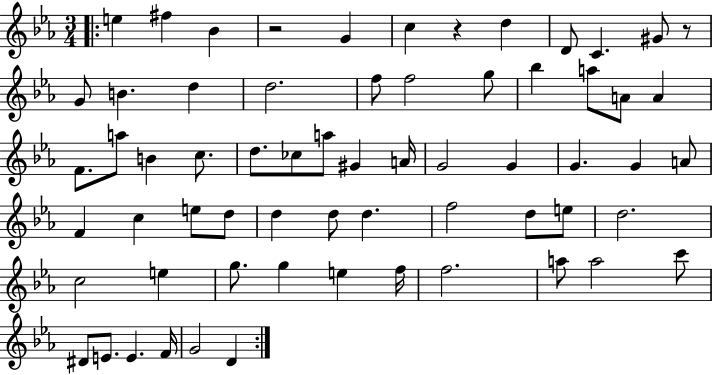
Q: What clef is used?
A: treble